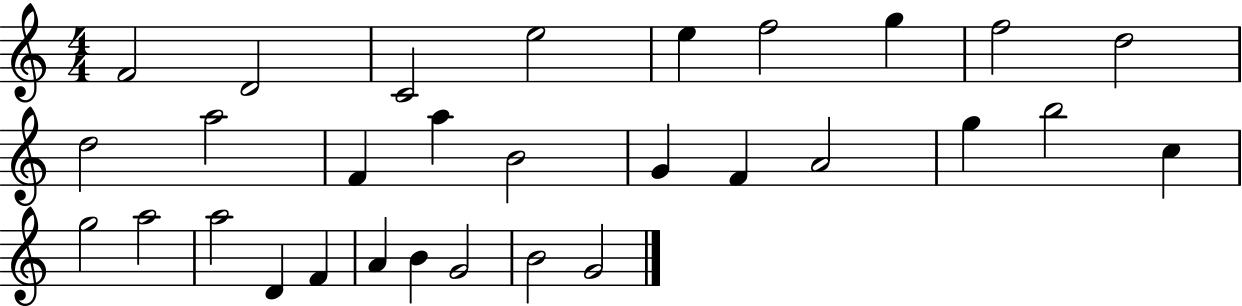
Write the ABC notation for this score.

X:1
T:
M:4/4
L:1/8
K:C
F4 D4 | C4 e4 | e2 f4 g2 | f4 d4 |
d4 a4 | F2 a2 B4 | G2 F2 A4 | g2 b4 c2 |
g4 a4 | a4 D2 F2 | A2 B2 G4 | B4 G4 |]